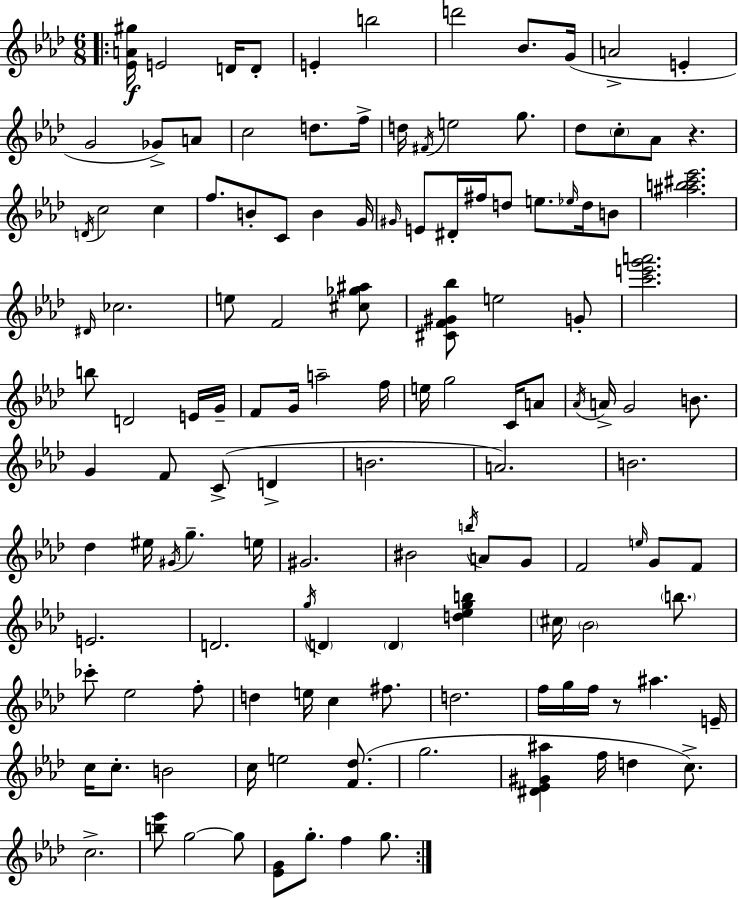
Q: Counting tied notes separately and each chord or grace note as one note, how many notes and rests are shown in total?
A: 131